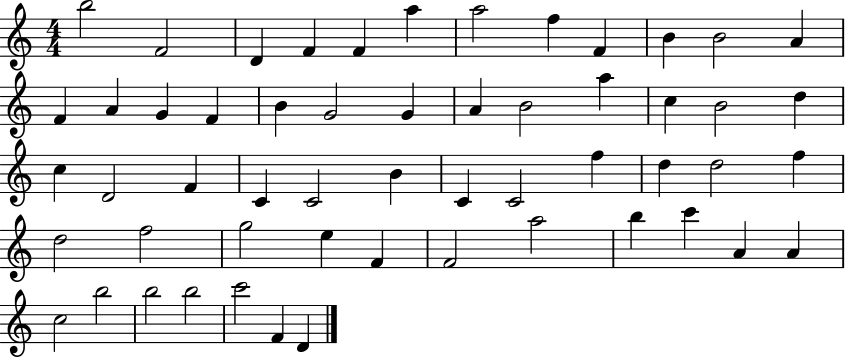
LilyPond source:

{
  \clef treble
  \numericTimeSignature
  \time 4/4
  \key c \major
  b''2 f'2 | d'4 f'4 f'4 a''4 | a''2 f''4 f'4 | b'4 b'2 a'4 | \break f'4 a'4 g'4 f'4 | b'4 g'2 g'4 | a'4 b'2 a''4 | c''4 b'2 d''4 | \break c''4 d'2 f'4 | c'4 c'2 b'4 | c'4 c'2 f''4 | d''4 d''2 f''4 | \break d''2 f''2 | g''2 e''4 f'4 | f'2 a''2 | b''4 c'''4 a'4 a'4 | \break c''2 b''2 | b''2 b''2 | c'''2 f'4 d'4 | \bar "|."
}